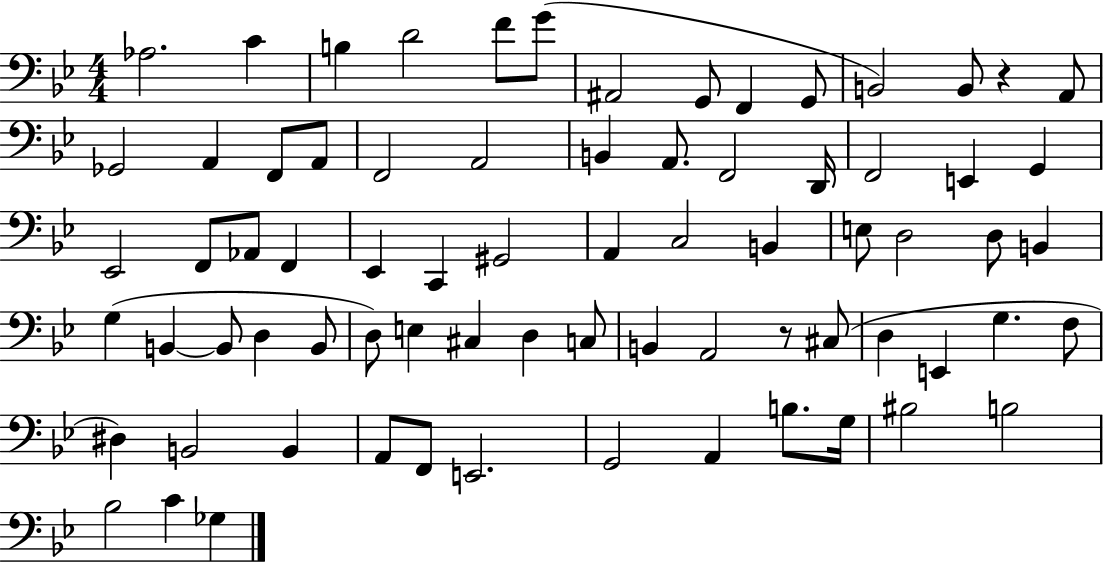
Ab3/h. C4/q B3/q D4/h F4/e G4/e A#2/h G2/e F2/q G2/e B2/h B2/e R/q A2/e Gb2/h A2/q F2/e A2/e F2/h A2/h B2/q A2/e. F2/h D2/s F2/h E2/q G2/q Eb2/h F2/e Ab2/e F2/q Eb2/q C2/q G#2/h A2/q C3/h B2/q E3/e D3/h D3/e B2/q G3/q B2/q B2/e D3/q B2/e D3/e E3/q C#3/q D3/q C3/e B2/q A2/h R/e C#3/e D3/q E2/q G3/q. F3/e D#3/q B2/h B2/q A2/e F2/e E2/h. G2/h A2/q B3/e. G3/s B#3/h B3/h Bb3/h C4/q Gb3/q